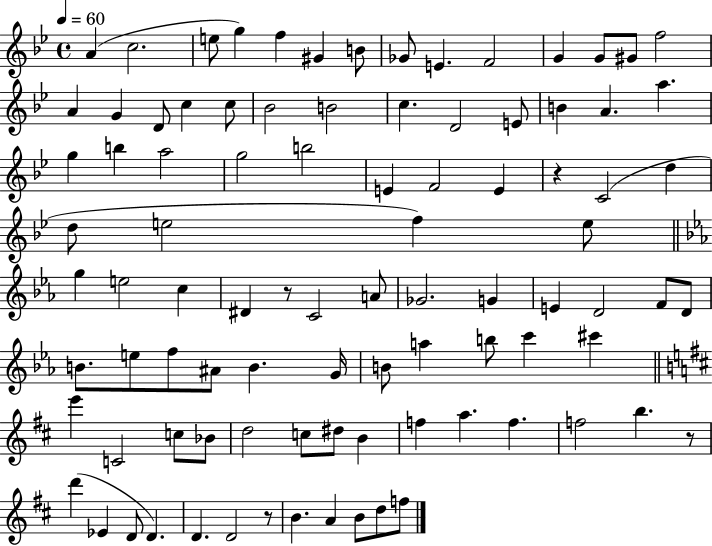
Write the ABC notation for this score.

X:1
T:
M:C
L:1/8
Q:1/4=60
K:Bb
(A2 c6 | =e g2) f2 ^G2 =B | _G =E3 F4 | G2 G ^G f4 |
A2 G2 D c2 c | B4 =B4 | c3 D4 =E | =B2 A3 a3 |
g2 =b2 a4 | g4 =b4 | =E2 F4 =E2 | z2 (C4 d2 |
d =e4 f2) =e ||
K:Eb
g2 =e4 c2 | ^D2 z C4 =A | _G6 =G2 | =E2 D4 F D |
=B3/2 =e f ^A =B3 G/2 | =B =a2 =b c'2 ^c'2 ||
K:Bm
e'2 =C4 =c _B | d4 =c ^d B2 | =f2 a3 =f3 | =f4 b3 z |
(d'2 _E2 D D3) | D3 D4 z | B3 A2 B d =f |]